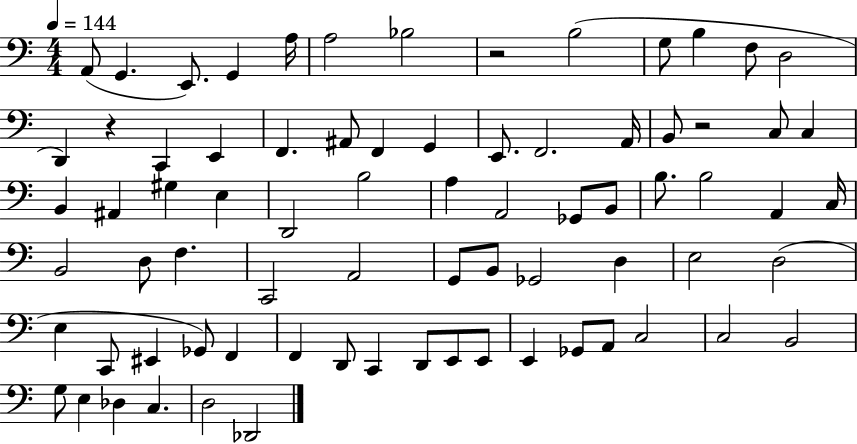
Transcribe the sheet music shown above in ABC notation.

X:1
T:
M:4/4
L:1/8
Q:1/4=144
K:C clef=bass
(A,, G,,3 E,,3/2) G,,2 A,/2 | A,4 _B,4 | z4 (B,4 | G, B,2 F, D,4 |
D,,2) z2 C,,2 E,,2 | F,,3 ^A,, F,,2 G,,2 | E,,3/2 F,,6 A,,/2 | B,, z4 C, C,2 |
B,,2 ^A,,2 ^G,2 E,2 | D,,4 B,4 | A,2 A,,4 _G,, B,, | B,3/2 B,4 A,,2 C,/2 |
B,,4 D, F,3 | C,,4 A,,4 | G,, B,, _G,,4 D,2 | E,4 (D,4 |
E,2 C,, ^E,,2 _G,,) F,,2 | F,,2 D,, C,,2 D,, E,, E,, | E,,2 _G,, A,, C,4 | C,4 B,,4 |
G, E,2 _D,2 C,3 | D,4 _D,,4 |]